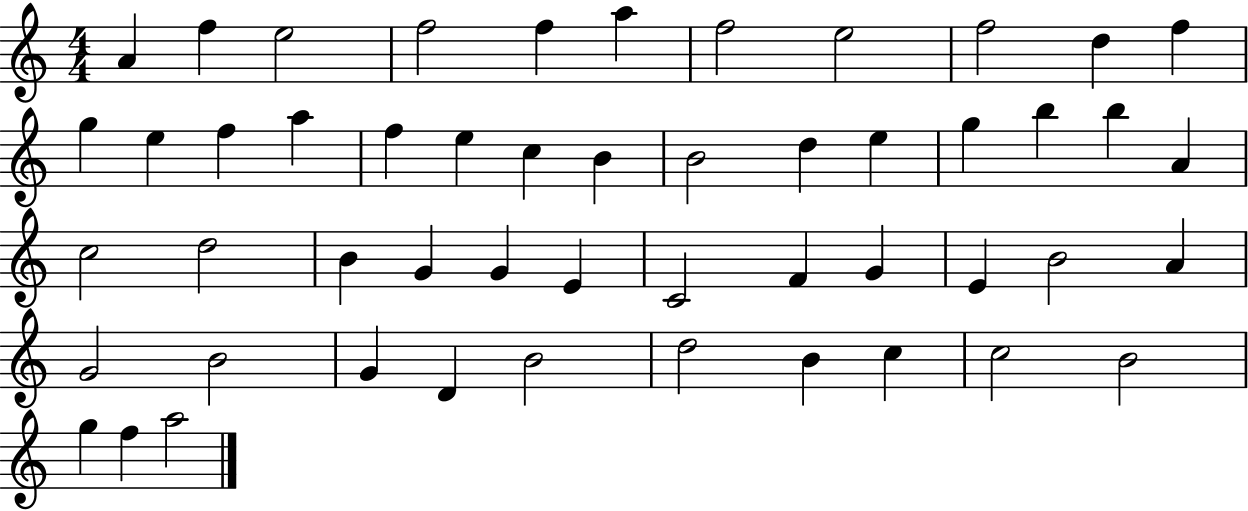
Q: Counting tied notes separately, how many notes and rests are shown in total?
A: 51